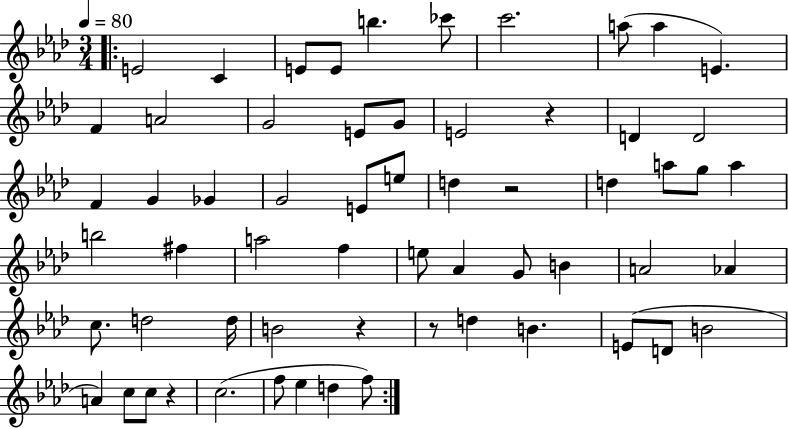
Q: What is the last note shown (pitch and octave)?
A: F5